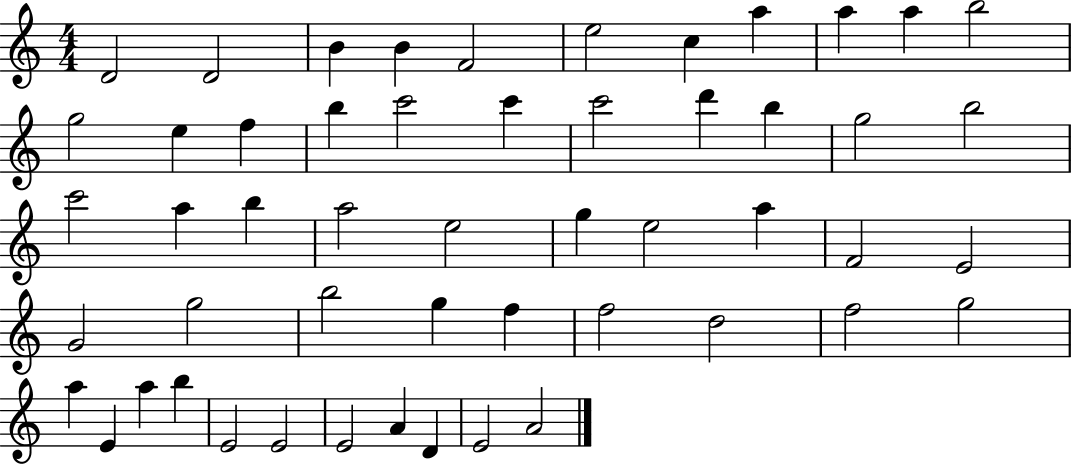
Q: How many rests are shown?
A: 0